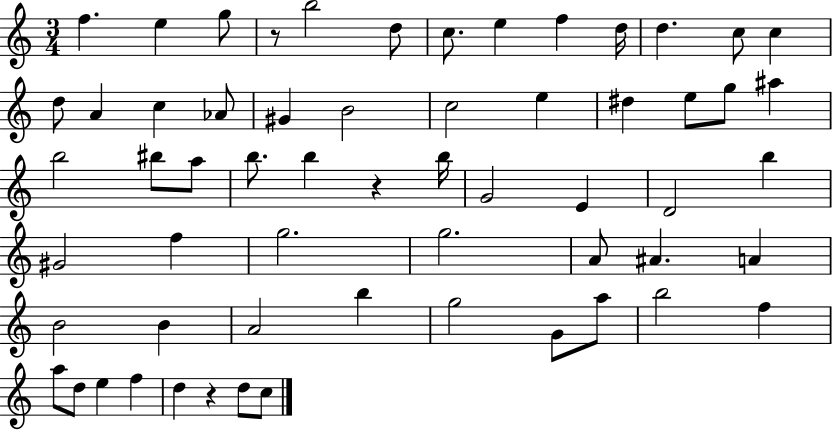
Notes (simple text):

F5/q. E5/q G5/e R/e B5/h D5/e C5/e. E5/q F5/q D5/s D5/q. C5/e C5/q D5/e A4/q C5/q Ab4/e G#4/q B4/h C5/h E5/q D#5/q E5/e G5/e A#5/q B5/h B#5/e A5/e B5/e. B5/q R/q B5/s G4/h E4/q D4/h B5/q G#4/h F5/q G5/h. G5/h. A4/e A#4/q. A4/q B4/h B4/q A4/h B5/q G5/h G4/e A5/e B5/h F5/q A5/e D5/e E5/q F5/q D5/q R/q D5/e C5/e